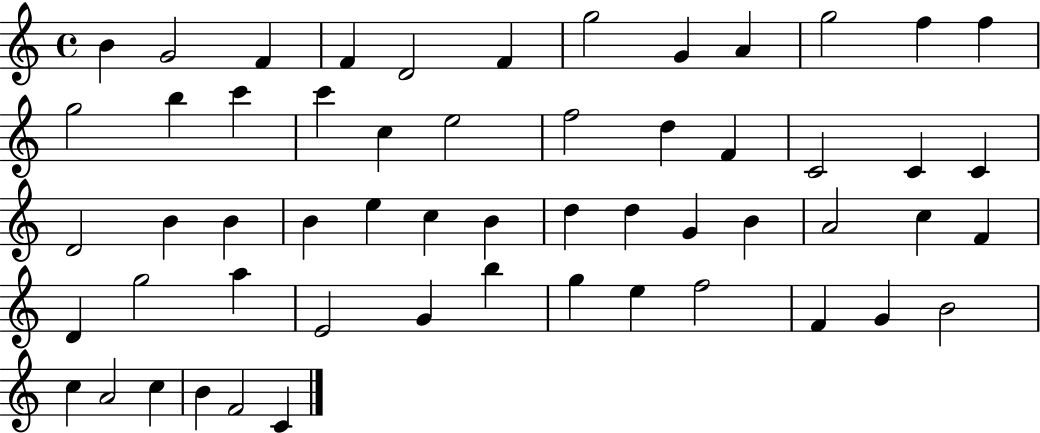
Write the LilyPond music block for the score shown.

{
  \clef treble
  \time 4/4
  \defaultTimeSignature
  \key c \major
  b'4 g'2 f'4 | f'4 d'2 f'4 | g''2 g'4 a'4 | g''2 f''4 f''4 | \break g''2 b''4 c'''4 | c'''4 c''4 e''2 | f''2 d''4 f'4 | c'2 c'4 c'4 | \break d'2 b'4 b'4 | b'4 e''4 c''4 b'4 | d''4 d''4 g'4 b'4 | a'2 c''4 f'4 | \break d'4 g''2 a''4 | e'2 g'4 b''4 | g''4 e''4 f''2 | f'4 g'4 b'2 | \break c''4 a'2 c''4 | b'4 f'2 c'4 | \bar "|."
}